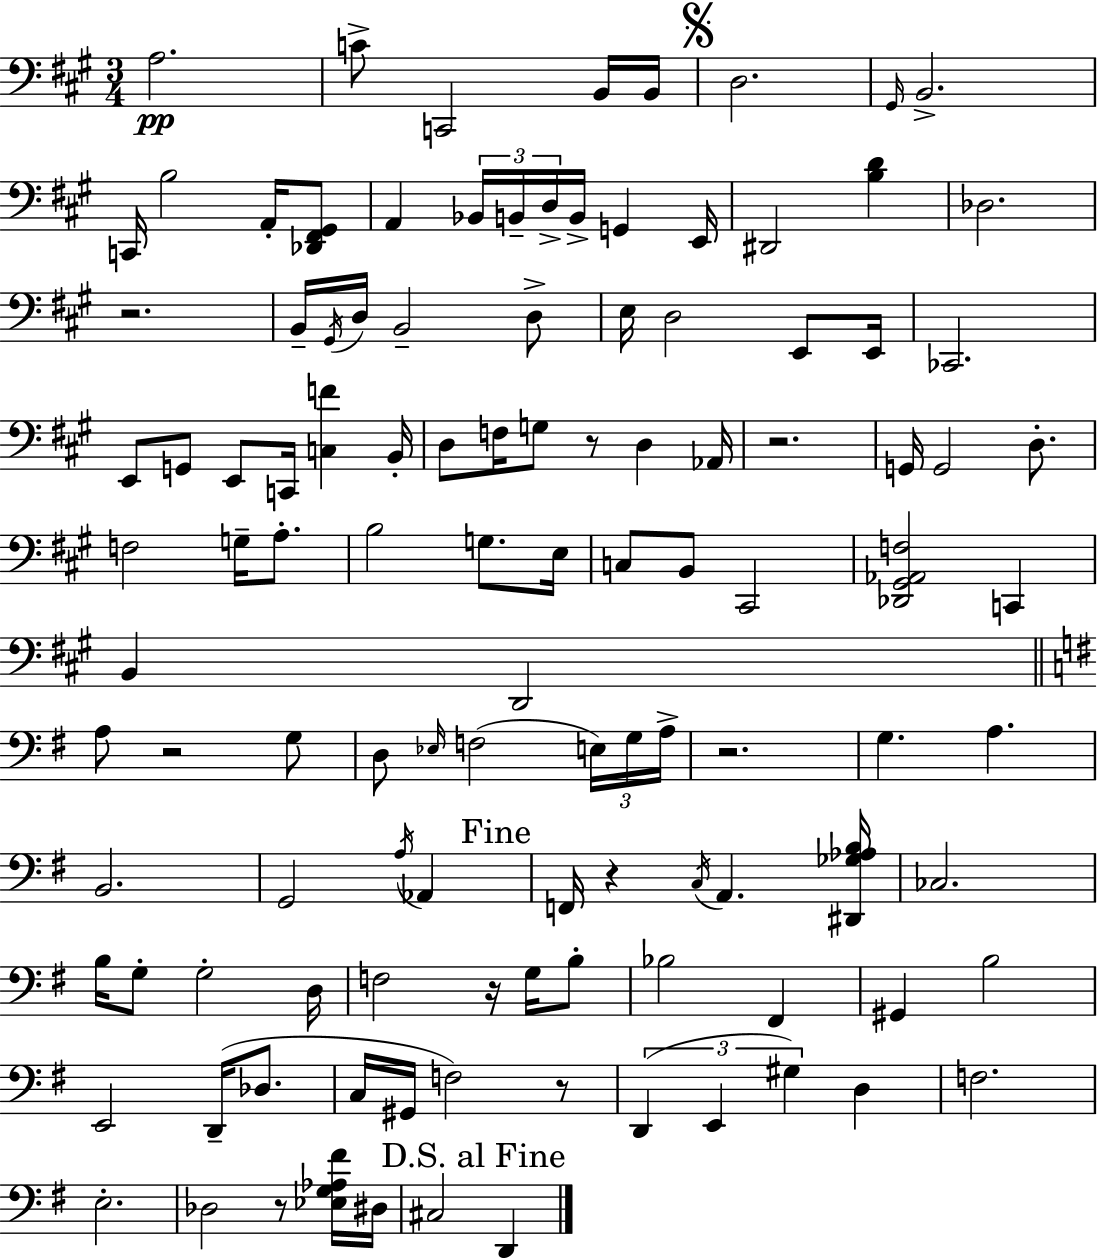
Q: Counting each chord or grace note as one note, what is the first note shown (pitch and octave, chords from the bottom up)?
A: A3